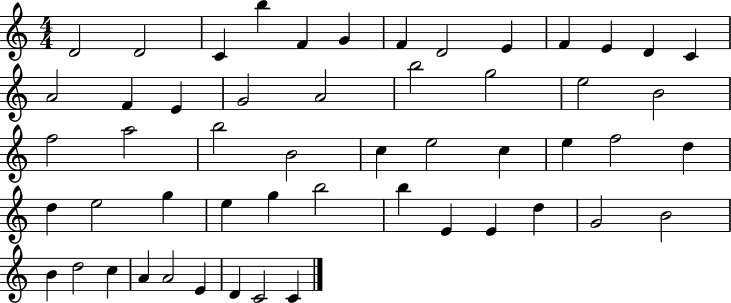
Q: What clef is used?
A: treble